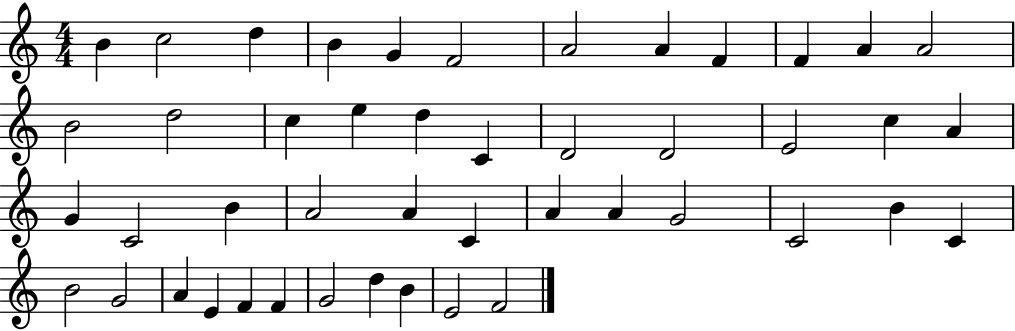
B4/q C5/h D5/q B4/q G4/q F4/h A4/h A4/q F4/q F4/q A4/q A4/h B4/h D5/h C5/q E5/q D5/q C4/q D4/h D4/h E4/h C5/q A4/q G4/q C4/h B4/q A4/h A4/q C4/q A4/q A4/q G4/h C4/h B4/q C4/q B4/h G4/h A4/q E4/q F4/q F4/q G4/h D5/q B4/q E4/h F4/h